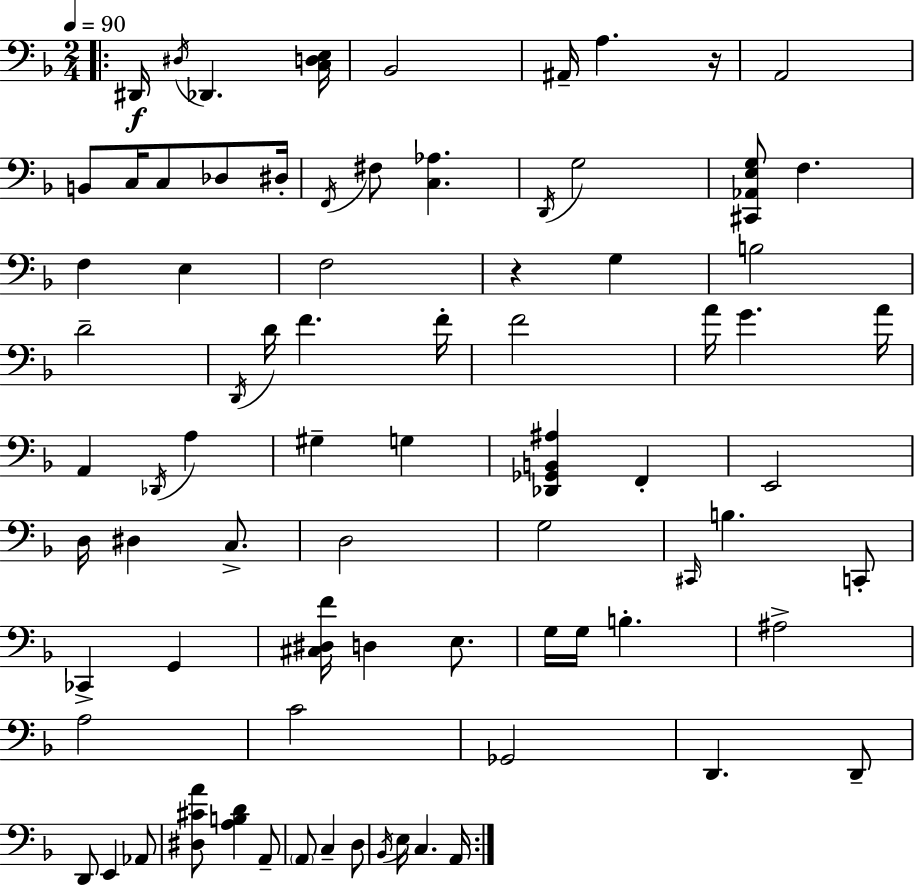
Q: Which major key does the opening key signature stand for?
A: F major